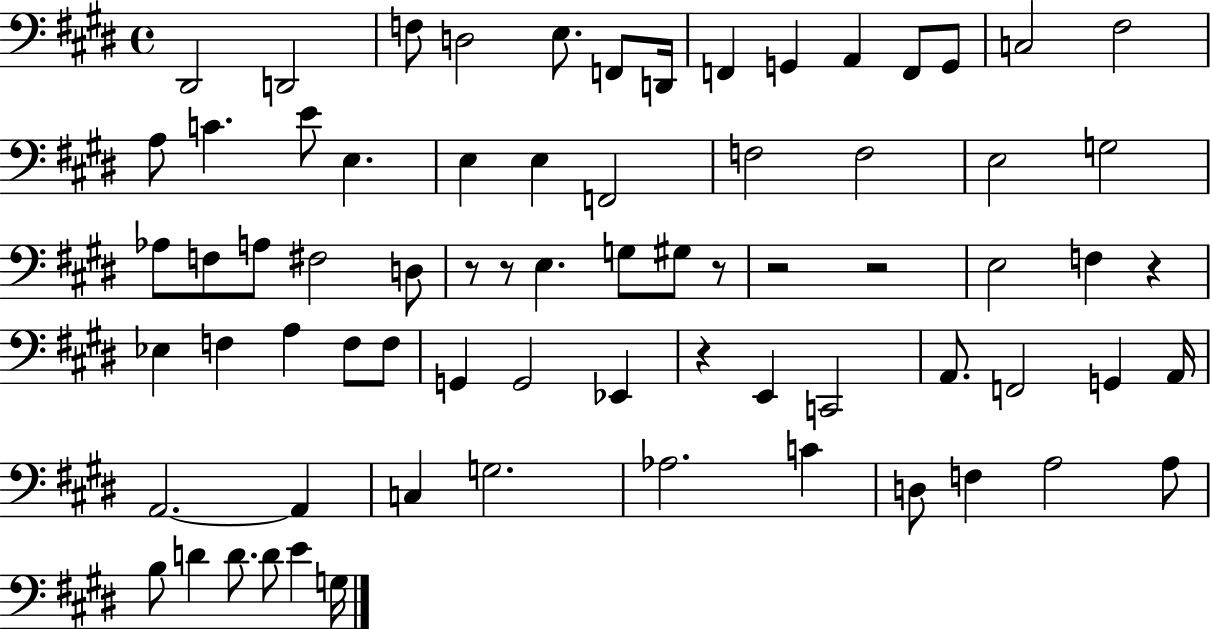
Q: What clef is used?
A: bass